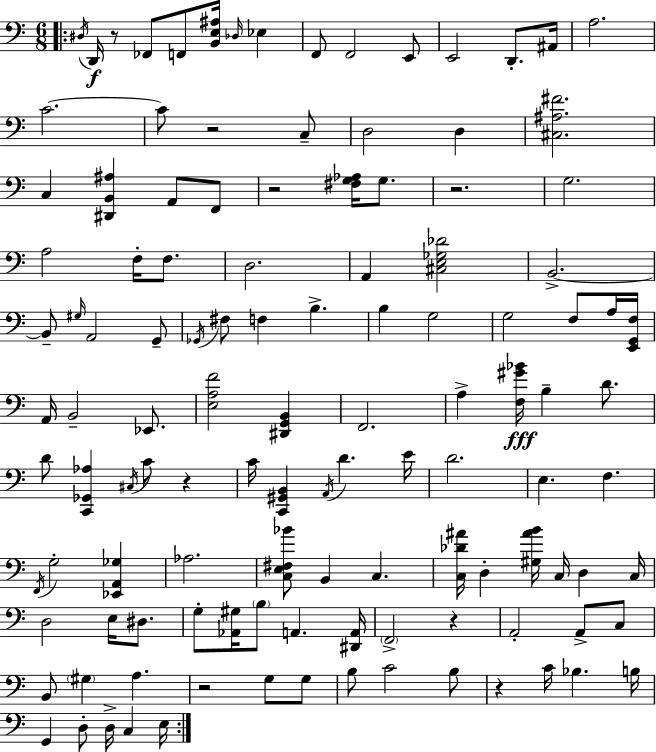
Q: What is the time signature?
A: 6/8